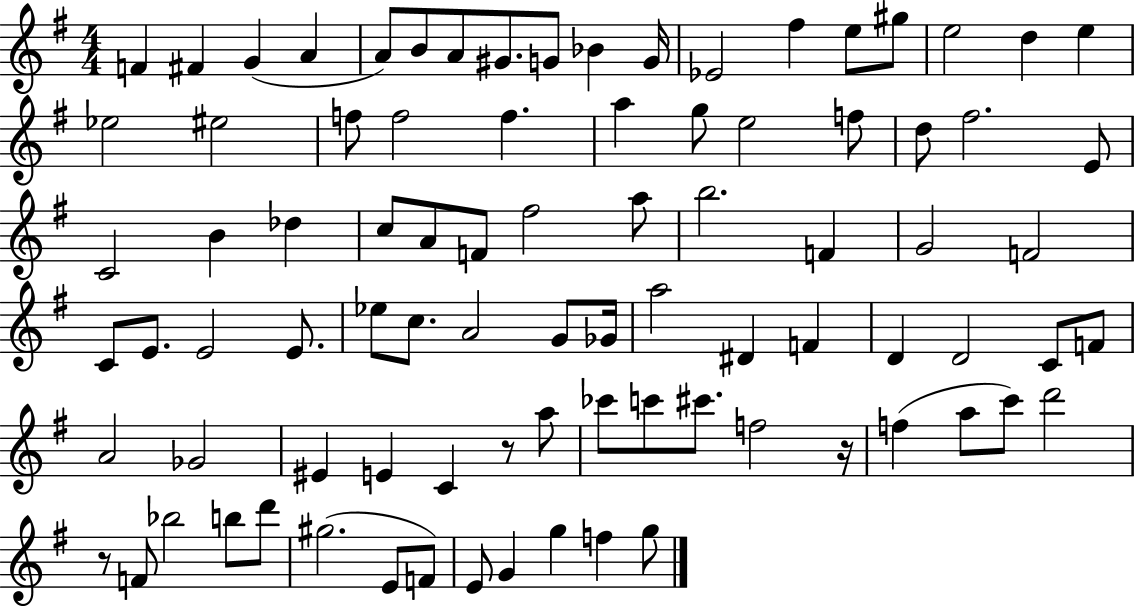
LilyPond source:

{
  \clef treble
  \numericTimeSignature
  \time 4/4
  \key g \major
  f'4 fis'4 g'4( a'4 | a'8) b'8 a'8 gis'8. g'8 bes'4 g'16 | ees'2 fis''4 e''8 gis''8 | e''2 d''4 e''4 | \break ees''2 eis''2 | f''8 f''2 f''4. | a''4 g''8 e''2 f''8 | d''8 fis''2. e'8 | \break c'2 b'4 des''4 | c''8 a'8 f'8 fis''2 a''8 | b''2. f'4 | g'2 f'2 | \break c'8 e'8. e'2 e'8. | ees''8 c''8. a'2 g'8 ges'16 | a''2 dis'4 f'4 | d'4 d'2 c'8 f'8 | \break a'2 ges'2 | eis'4 e'4 c'4 r8 a''8 | ces'''8 c'''8 cis'''8. f''2 r16 | f''4( a''8 c'''8) d'''2 | \break r8 f'8 bes''2 b''8 d'''8 | gis''2.( e'8 f'8) | e'8 g'4 g''4 f''4 g''8 | \bar "|."
}